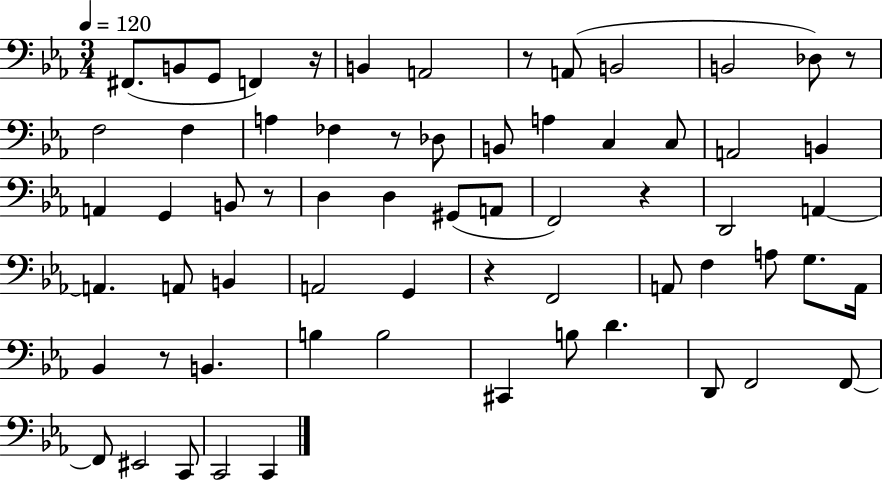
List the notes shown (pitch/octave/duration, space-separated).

F#2/e. B2/e G2/e F2/q R/s B2/q A2/h R/e A2/e B2/h B2/h Db3/e R/e F3/h F3/q A3/q Fb3/q R/e Db3/e B2/e A3/q C3/q C3/e A2/h B2/q A2/q G2/q B2/e R/e D3/q D3/q G#2/e A2/e F2/h R/q D2/h A2/q A2/q. A2/e B2/q A2/h G2/q R/q F2/h A2/e F3/q A3/e G3/e. A2/s Bb2/q R/e B2/q. B3/q B3/h C#2/q B3/e D4/q. D2/e F2/h F2/e F2/e E#2/h C2/e C2/h C2/q